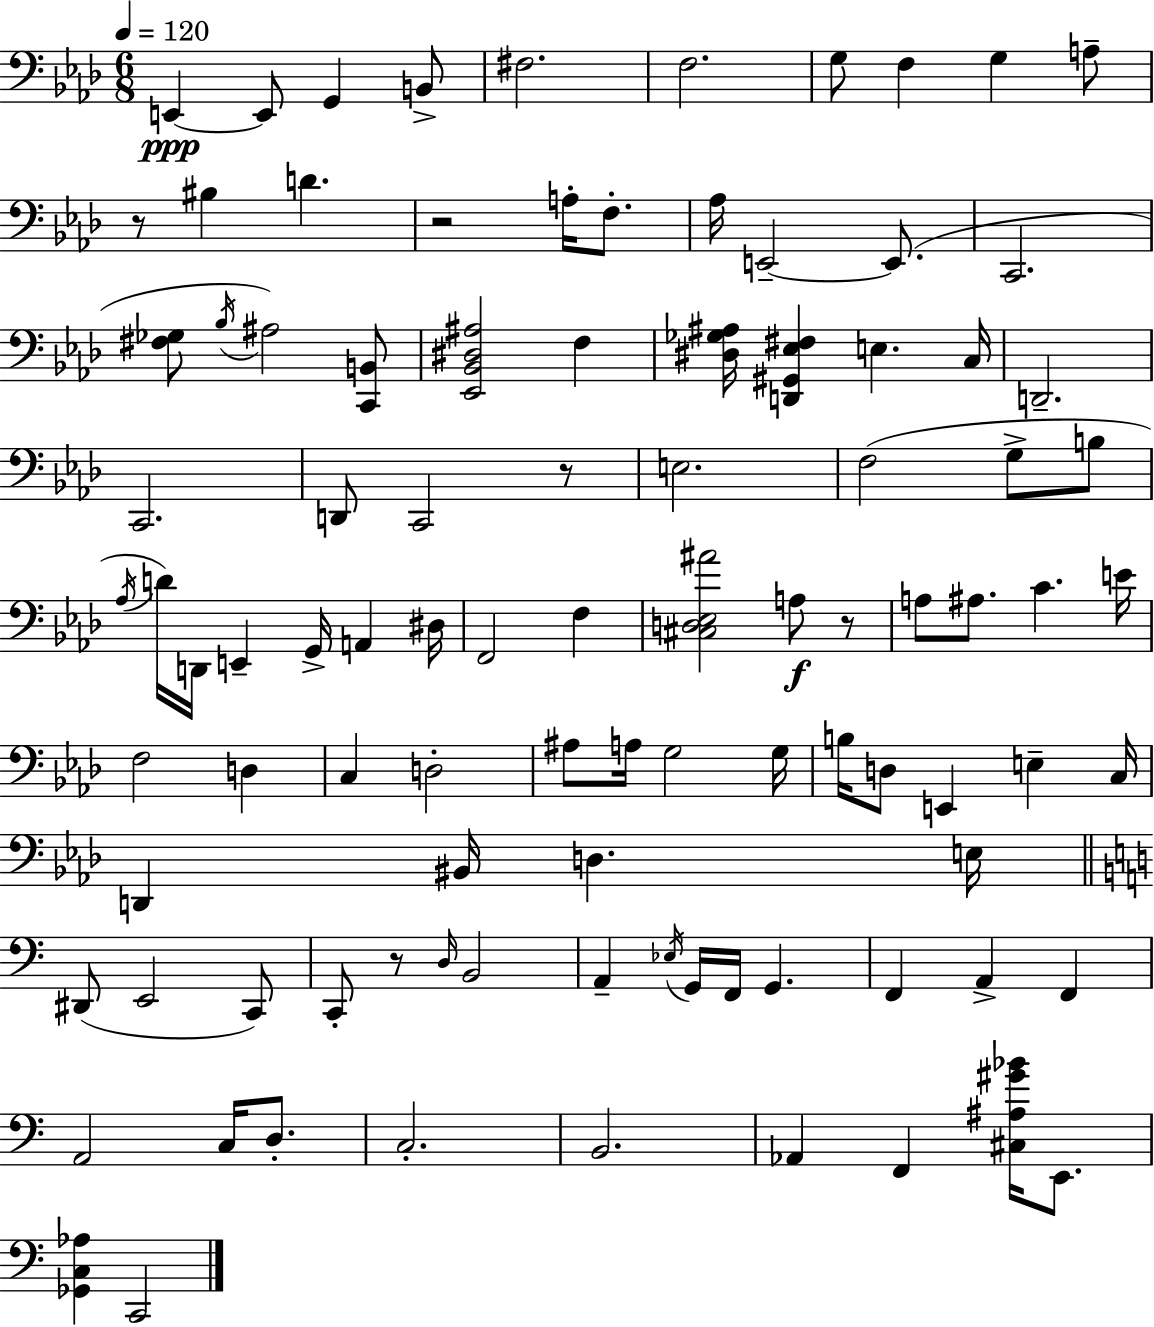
X:1
T:
M:6/8
L:1/8
Q:1/4=120
K:Ab clef=bass
!ppp!=E,,2- =E,, G,,2 !accent!=B,, | ^F,6 | F,6 | G, F,2 G,2 !tenuto!=A, |
z ^B,2 =D3 | z4 .=A,/2 .F,3/2 | A,/2 !tenuto!=E,,4- (=E,,3/2 | C,,6 |
[^F,_G,] {/B,/2} ^A,4) [C,,=B,,] | [E,,B,,^D,^A,]4 F,2 | [^D,_G,^A,]/2 [=D,,^G,,E,^F,]2 =E,3 C,/2 | !tenuto!=D,,6 |
C,,6 | =D,, C,,4 z | =E,6 | (F,4 !accent!G, =B, |
{/A,/2} =D/2) =D,,/2 !tenuto!=E,,2 !accent!G,,/2 =A,,2 ^D,/2 | F,,4 F,2 | [^C,=D,E,^A]4 !f!=A, z | =A, ^A,3/2 C3 =E/2 |
F,4 =D,2 | C,2 .=D,4 | ^A, =A,/2 G,4 G,/2 | =B,/2 =D, =E,,2 !tenuto!=E,2 C,/2 |
=D,,2 ^B,,/2 =D,3 =E,/2 ||
K:C clef=bass
(^D,, E,,4 C,,) | .C,, z {D,/2} B,,4 | !tenuto!A,,2 {/_E,/2} G,,/2 F,,/2 G,,3 | F,,2 !accent!A,,2 F,,2 |
A,,4 C,/2 .D,3/2 | .C,6 | B,,6 | _A,,2 F,,2 [^C,^A,^G_B]/2 E,,3/2 |
[_G,,C,_A,]2 C,,4 |]